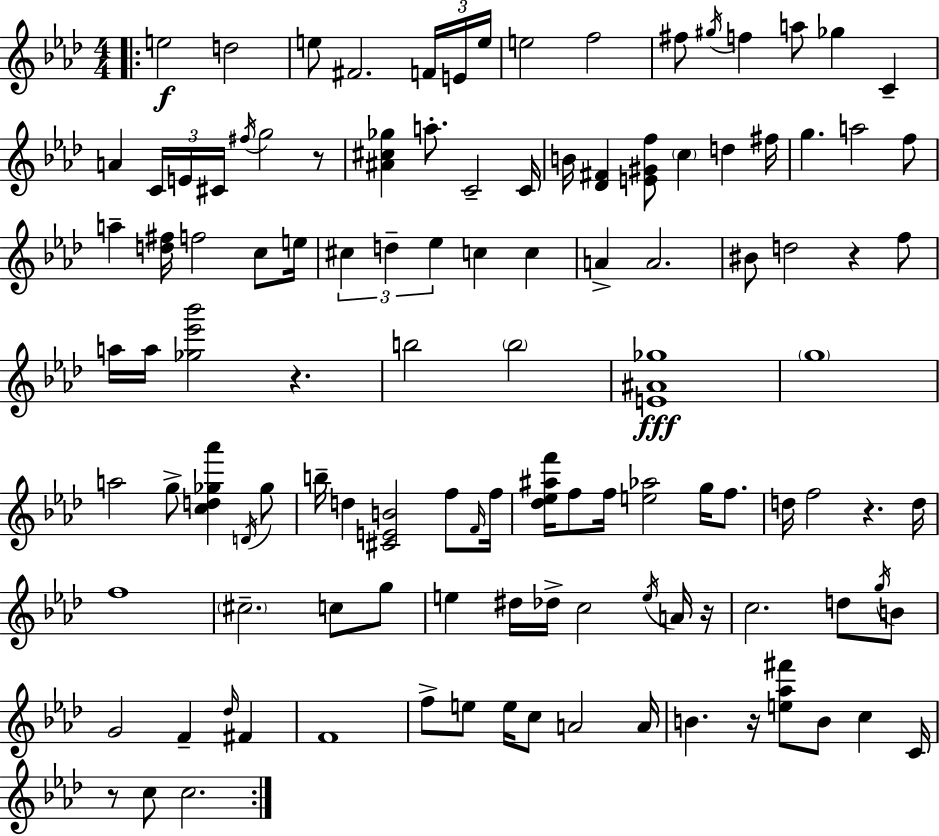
{
  \clef treble
  \numericTimeSignature
  \time 4/4
  \key f \minor
  \repeat volta 2 { \bar ".|:" e''2\f d''2 | e''8 fis'2. \tuplet 3/2 { f'16 e'16 e''16 } | e''2 f''2 | fis''8 \acciaccatura { gis''16 } f''4 a''8 ges''4 c'4-- | \break a'4 \tuplet 3/2 { c'16 e'16 cis'16 } \acciaccatura { fis''16 } g''2 r8 | <ais' cis'' ges''>4 a''8.-. c'2-- c'16 | b'16 <des' fis'>4 <e' gis' f''>8 \parenthesize c''4 d''4 fis''16 | g''4. a''2 f''8 | \break a''4-- <d'' fis''>16 f''2 c''8 e''16 | \tuplet 3/2 { cis''4 d''4-- ees''4 } c''4 c''4 | a'4-> a'2. | bis'8 d''2 r4 f''8 | \break a''16 a''16 <ges'' ees''' bes'''>2 r4. | b''2 \parenthesize b''2 | <e' ais' ges''>1\fff | \parenthesize g''1 | \break a''2 g''8-> <c'' d'' ges'' aes'''>4 \acciaccatura { d'16 } ges''8 | b''16-- d''4 <cis' e' b'>2 f''8 \grace { f'16 } f''16 | <des'' ees'' ais'' f'''>16 f''8 f''16 <e'' aes''>2 g''16 f''8. | d''16 f''2 r4. d''16 | \break f''1 | \parenthesize cis''2.-- c''8 g''8 | e''4 dis''16 des''16-> c''2 \acciaccatura { e''16 } a'16 r16 | c''2. d''8 \acciaccatura { g''16 } b'8 | \break g'2 f'4-- \grace { des''16 } fis'4 | f'1 | f''8-> e''8 e''16 c''8 a'2 a'16 | b'4. r16 <e'' aes'' fis'''>8 b'8 c''4 c'16 | \break r8 c''8 c''2. | }
}